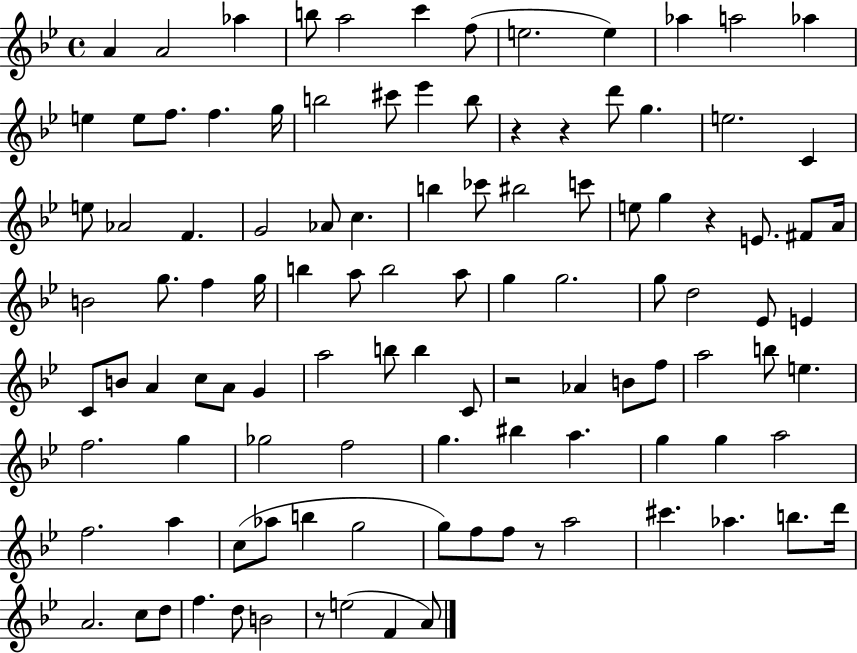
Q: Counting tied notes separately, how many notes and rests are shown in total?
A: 109